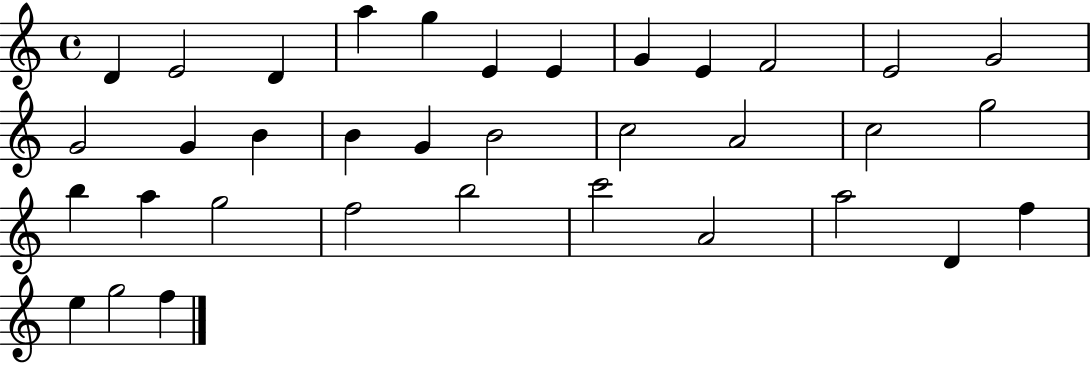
X:1
T:
M:C
L:1/8
K:C
D2 E4 D2 | a2 g2 E2 E2 | G2 E2 F4 | E4 G4 |
G4 G2 B2 | B2 G2 B4 | c4 A4 | c4 g4 |
b2 a2 g4 | f4 b4 | c'4 A4 | a4 D2 f2 |
e2 g4 f2 |]